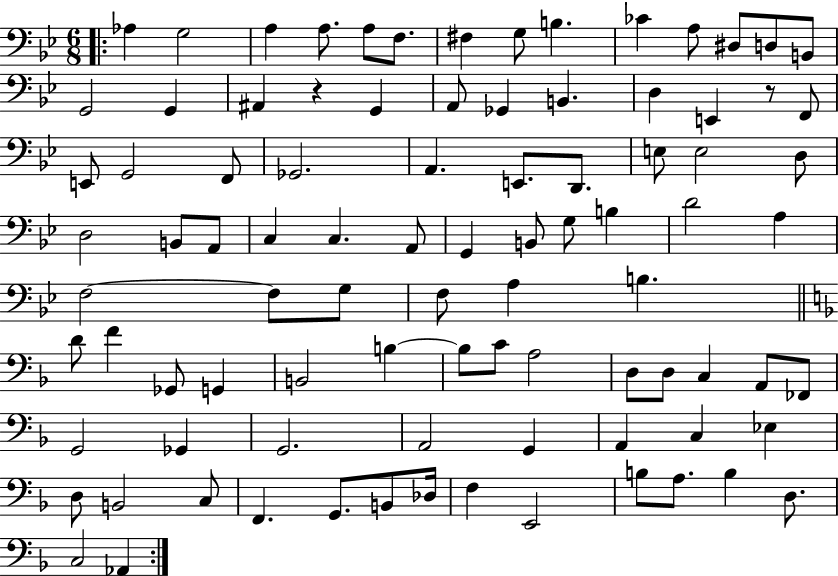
Ab3/q G3/h A3/q A3/e. A3/e F3/e. F#3/q G3/e B3/q. Cb4/q A3/e D#3/e D3/e B2/e G2/h G2/q A#2/q R/q G2/q A2/e Gb2/q B2/q. D3/q E2/q R/e F2/e E2/e G2/h F2/e Gb2/h. A2/q. E2/e. D2/e. E3/e E3/h D3/e D3/h B2/e A2/e C3/q C3/q. A2/e G2/q B2/e G3/e B3/q D4/h A3/q F3/h F3/e G3/e F3/e A3/q B3/q. D4/e F4/q Gb2/e G2/q B2/h B3/q B3/e C4/e A3/h D3/e D3/e C3/q A2/e Fb2/e G2/h Gb2/q G2/h. A2/h G2/q A2/q C3/q Eb3/q D3/e B2/h C3/e F2/q. G2/e. B2/e Db3/s F3/q E2/h B3/e A3/e. B3/q D3/e. C3/h Ab2/q